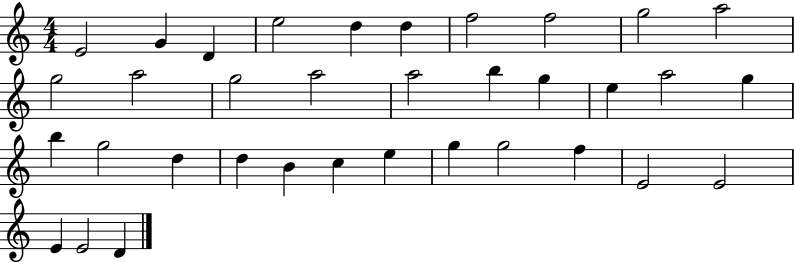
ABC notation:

X:1
T:
M:4/4
L:1/8
K:C
E4 G2 D2 | e4 d2 d2 | f4 f4 | g4 a4 |
g4 a4 | g4 a4 | a4 b2 g2 | e2 a4 g2 |
b2 g4 d2 | d2 B2 c2 e2 | g2 g4 f2 | E4 E4 |
E2 E4 D2 |]